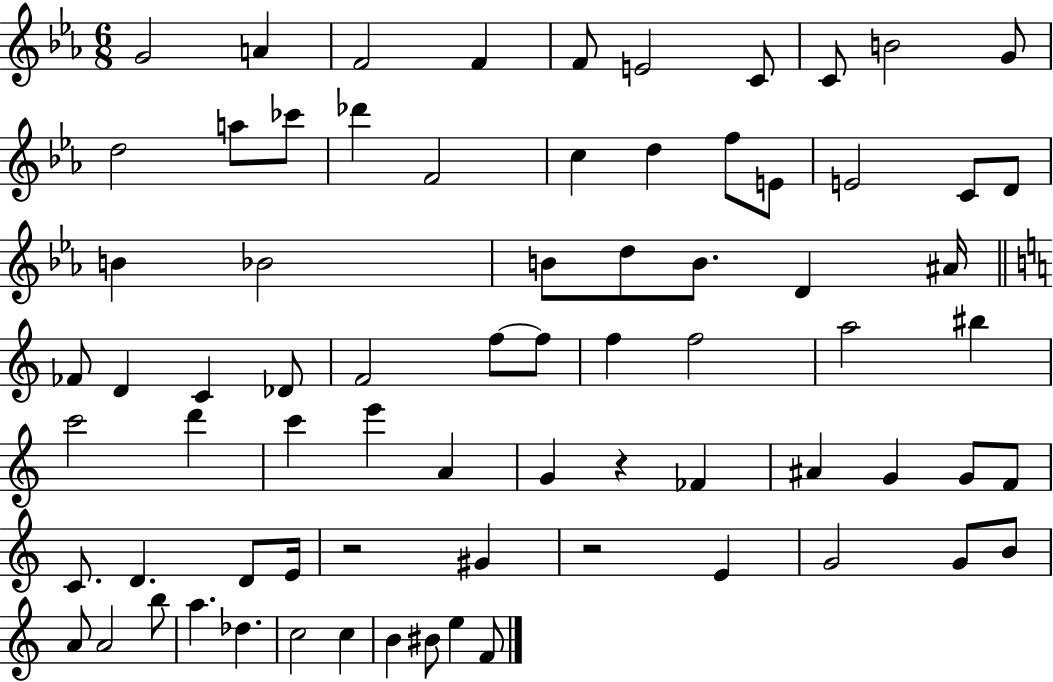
G4/h A4/q F4/h F4/q F4/e E4/h C4/e C4/e B4/h G4/e D5/h A5/e Cb6/e Db6/q F4/h C5/q D5/q F5/e E4/e E4/h C4/e D4/e B4/q Bb4/h B4/e D5/e B4/e. D4/q A#4/s Fb4/e D4/q C4/q Db4/e F4/h F5/e F5/e F5/q F5/h A5/h B#5/q C6/h D6/q C6/q E6/q A4/q G4/q R/q Fb4/q A#4/q G4/q G4/e F4/e C4/e. D4/q. D4/e E4/s R/h G#4/q R/h E4/q G4/h G4/e B4/e A4/e A4/h B5/e A5/q. Db5/q. C5/h C5/q B4/q B#4/e E5/q F4/e